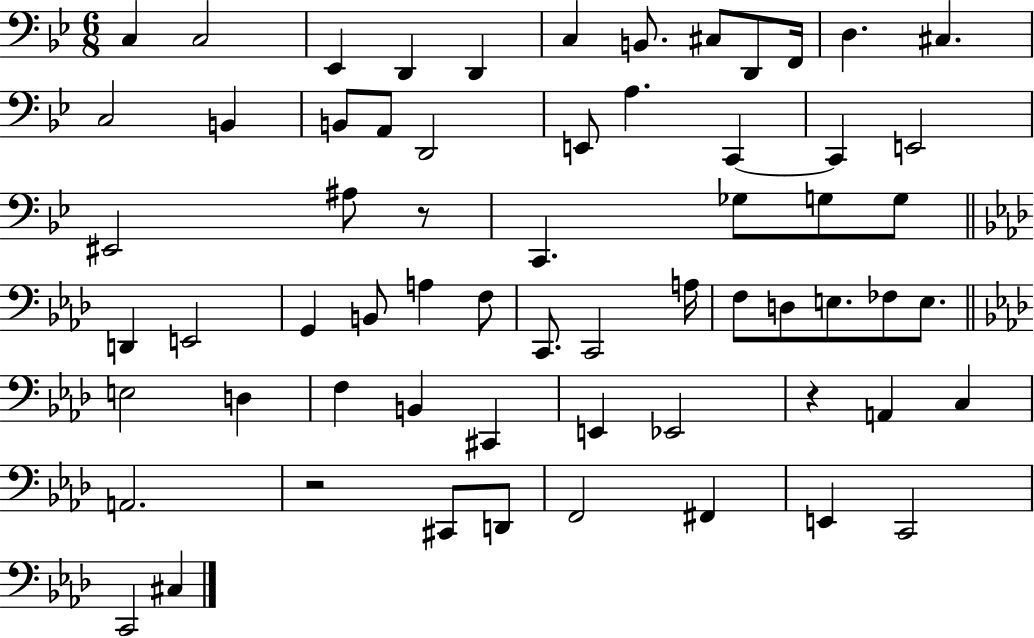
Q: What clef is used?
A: bass